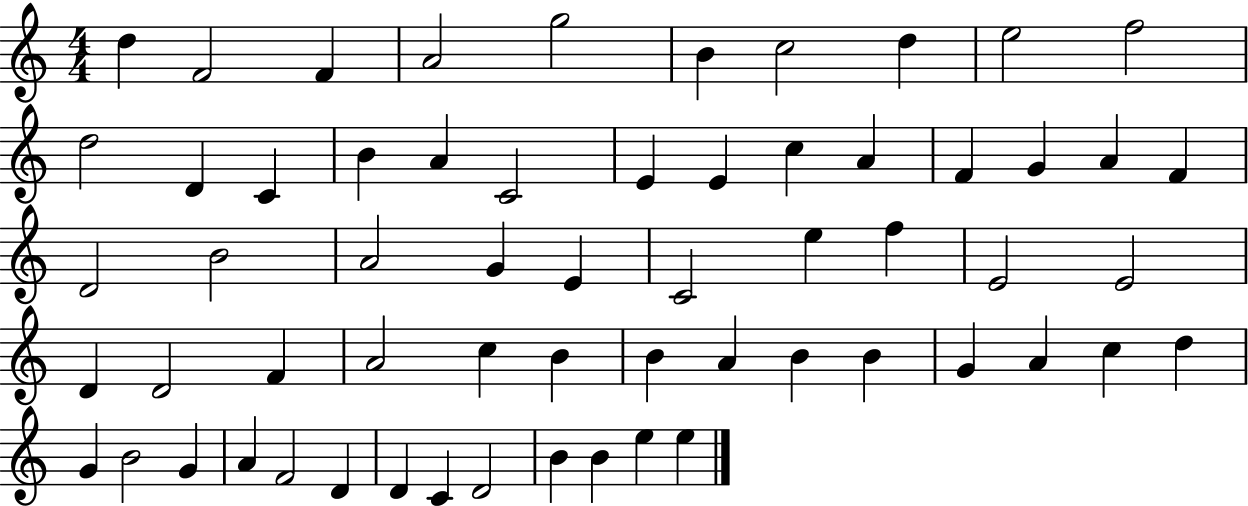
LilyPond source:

{
  \clef treble
  \numericTimeSignature
  \time 4/4
  \key c \major
  d''4 f'2 f'4 | a'2 g''2 | b'4 c''2 d''4 | e''2 f''2 | \break d''2 d'4 c'4 | b'4 a'4 c'2 | e'4 e'4 c''4 a'4 | f'4 g'4 a'4 f'4 | \break d'2 b'2 | a'2 g'4 e'4 | c'2 e''4 f''4 | e'2 e'2 | \break d'4 d'2 f'4 | a'2 c''4 b'4 | b'4 a'4 b'4 b'4 | g'4 a'4 c''4 d''4 | \break g'4 b'2 g'4 | a'4 f'2 d'4 | d'4 c'4 d'2 | b'4 b'4 e''4 e''4 | \break \bar "|."
}